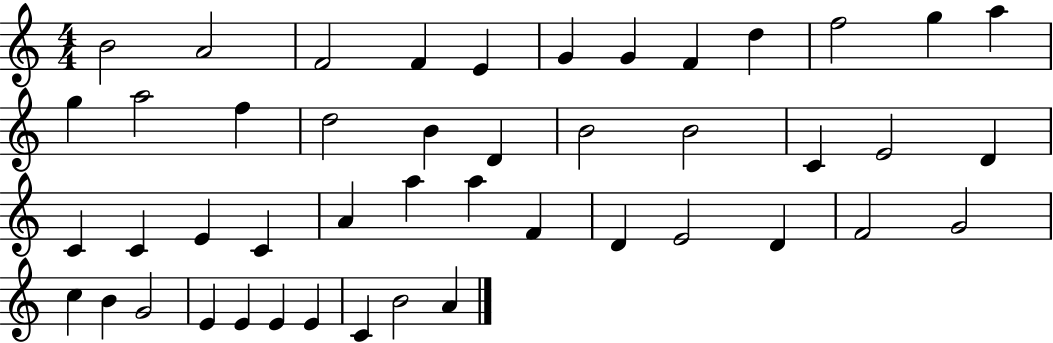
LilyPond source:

{
  \clef treble
  \numericTimeSignature
  \time 4/4
  \key c \major
  b'2 a'2 | f'2 f'4 e'4 | g'4 g'4 f'4 d''4 | f''2 g''4 a''4 | \break g''4 a''2 f''4 | d''2 b'4 d'4 | b'2 b'2 | c'4 e'2 d'4 | \break c'4 c'4 e'4 c'4 | a'4 a''4 a''4 f'4 | d'4 e'2 d'4 | f'2 g'2 | \break c''4 b'4 g'2 | e'4 e'4 e'4 e'4 | c'4 b'2 a'4 | \bar "|."
}